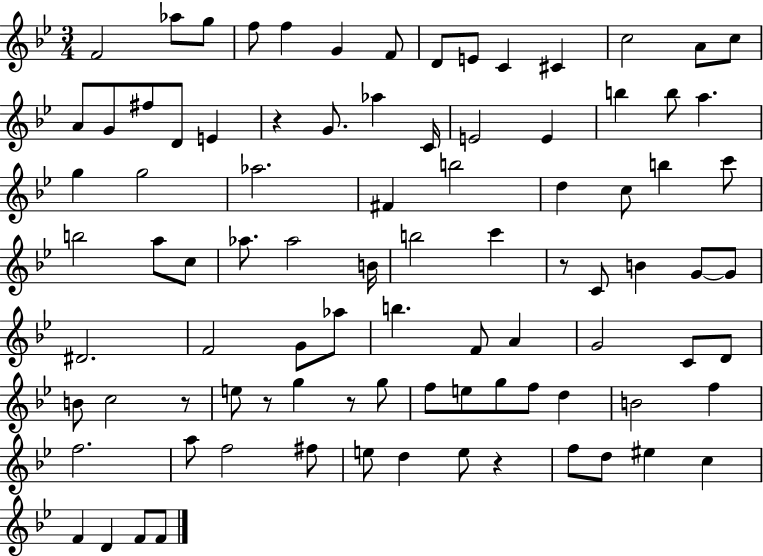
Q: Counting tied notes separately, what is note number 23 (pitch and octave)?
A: E4